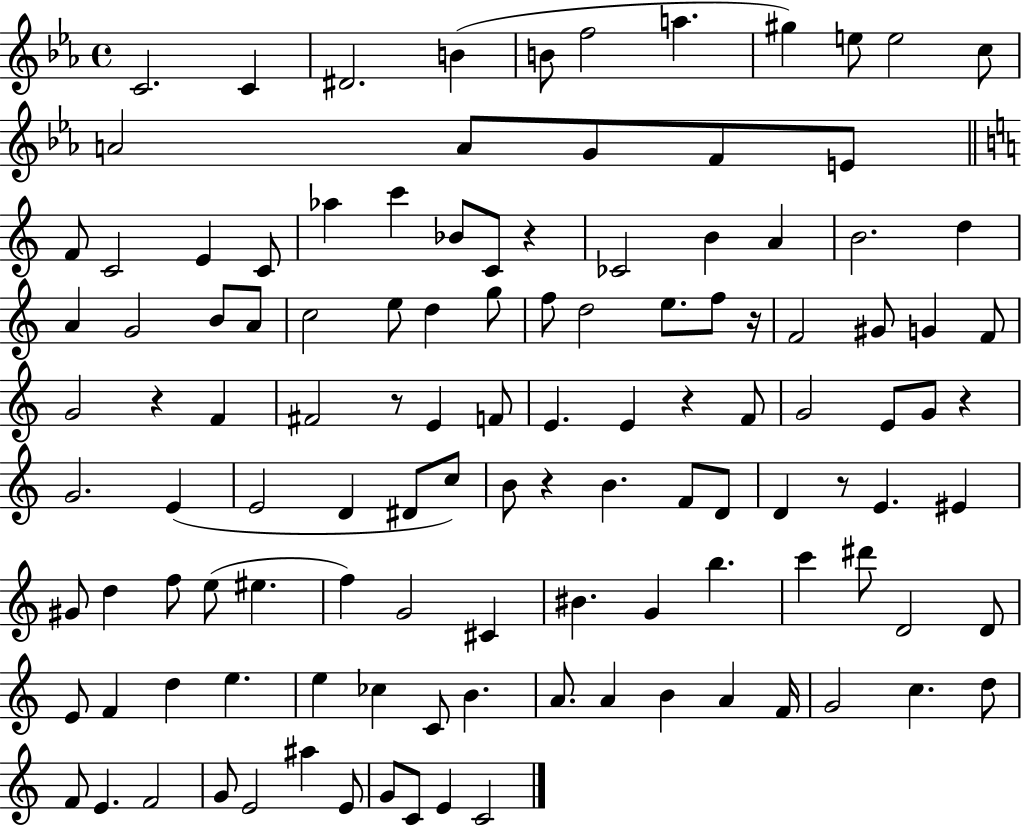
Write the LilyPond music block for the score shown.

{
  \clef treble
  \time 4/4
  \defaultTimeSignature
  \key ees \major
  c'2. c'4 | dis'2. b'4( | b'8 f''2 a''4. | gis''4) e''8 e''2 c''8 | \break a'2 a'8 g'8 f'8 e'8 | \bar "||" \break \key c \major f'8 c'2 e'4 c'8 | aes''4 c'''4 bes'8 c'8 r4 | ces'2 b'4 a'4 | b'2. d''4 | \break a'4 g'2 b'8 a'8 | c''2 e''8 d''4 g''8 | f''8 d''2 e''8. f''8 r16 | f'2 gis'8 g'4 f'8 | \break g'2 r4 f'4 | fis'2 r8 e'4 f'8 | e'4. e'4 r4 f'8 | g'2 e'8 g'8 r4 | \break g'2. e'4( | e'2 d'4 dis'8 c''8) | b'8 r4 b'4. f'8 d'8 | d'4 r8 e'4. eis'4 | \break gis'8 d''4 f''8 e''8( eis''4. | f''4) g'2 cis'4 | bis'4. g'4 b''4. | c'''4 dis'''8 d'2 d'8 | \break e'8 f'4 d''4 e''4. | e''4 ces''4 c'8 b'4. | a'8. a'4 b'4 a'4 f'16 | g'2 c''4. d''8 | \break f'8 e'4. f'2 | g'8 e'2 ais''4 e'8 | g'8 c'8 e'4 c'2 | \bar "|."
}